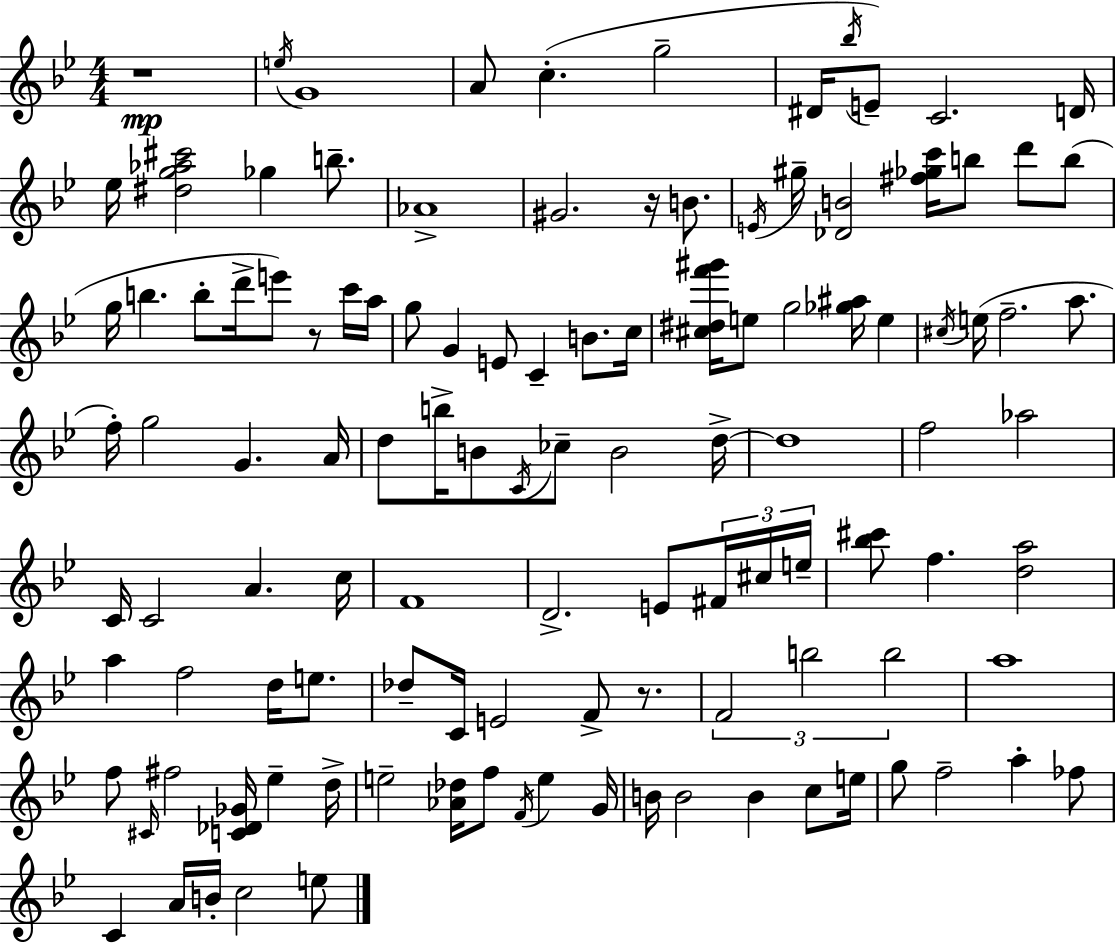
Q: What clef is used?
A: treble